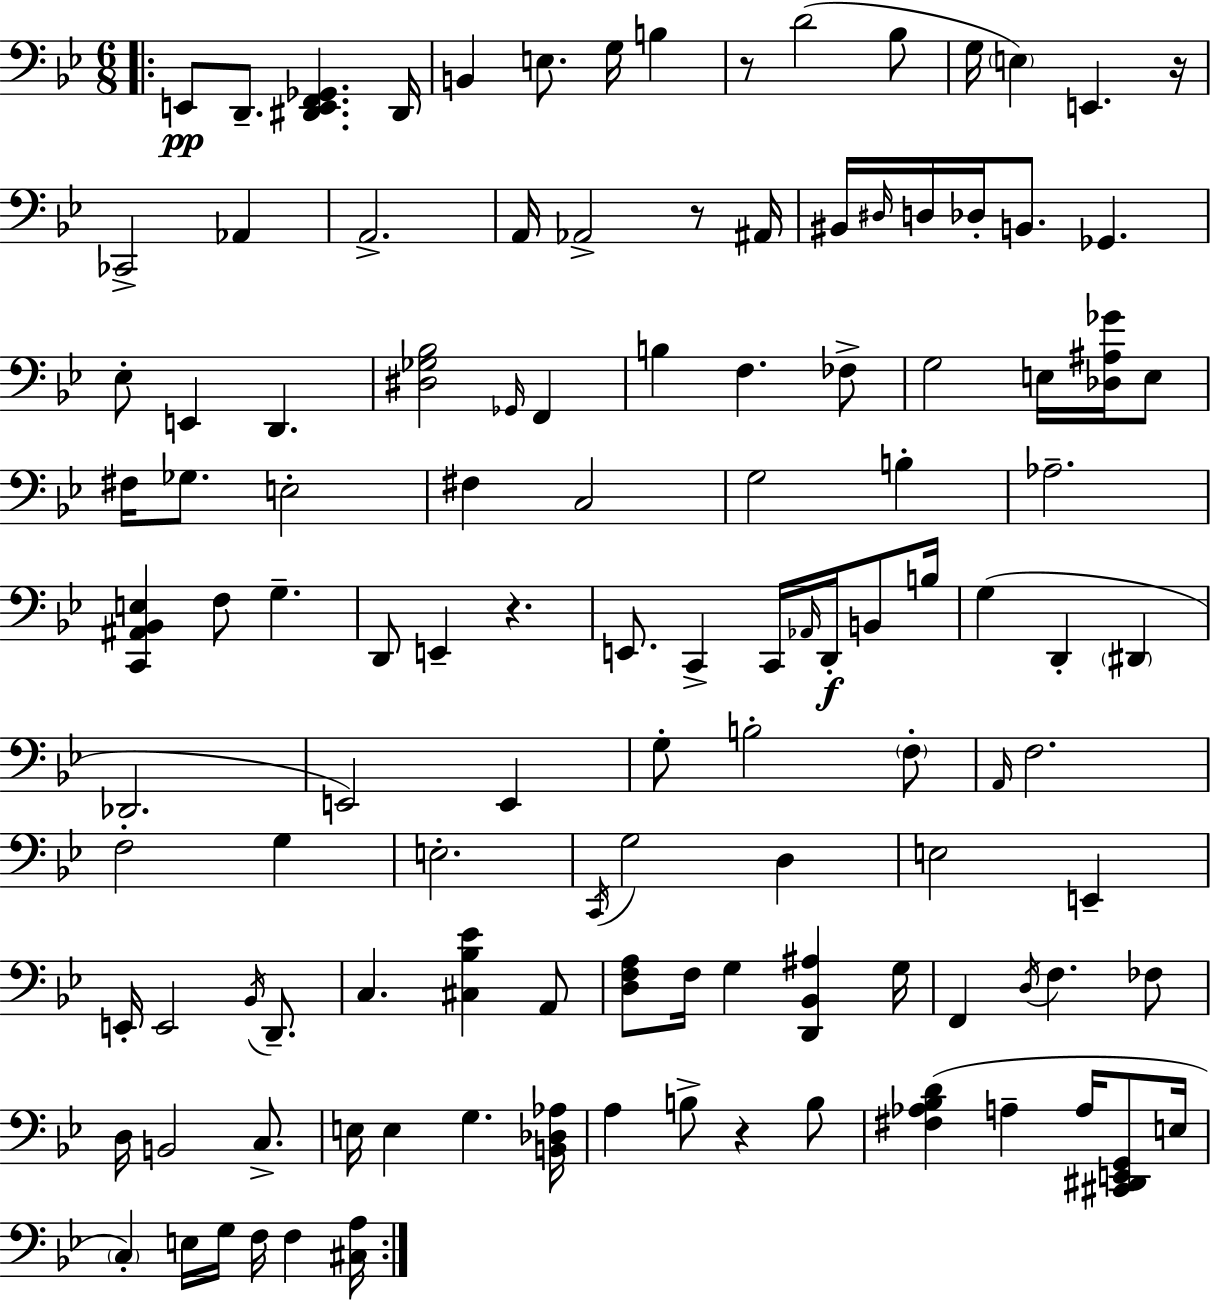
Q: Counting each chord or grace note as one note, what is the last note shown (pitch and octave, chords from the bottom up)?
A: [C#3,A3]